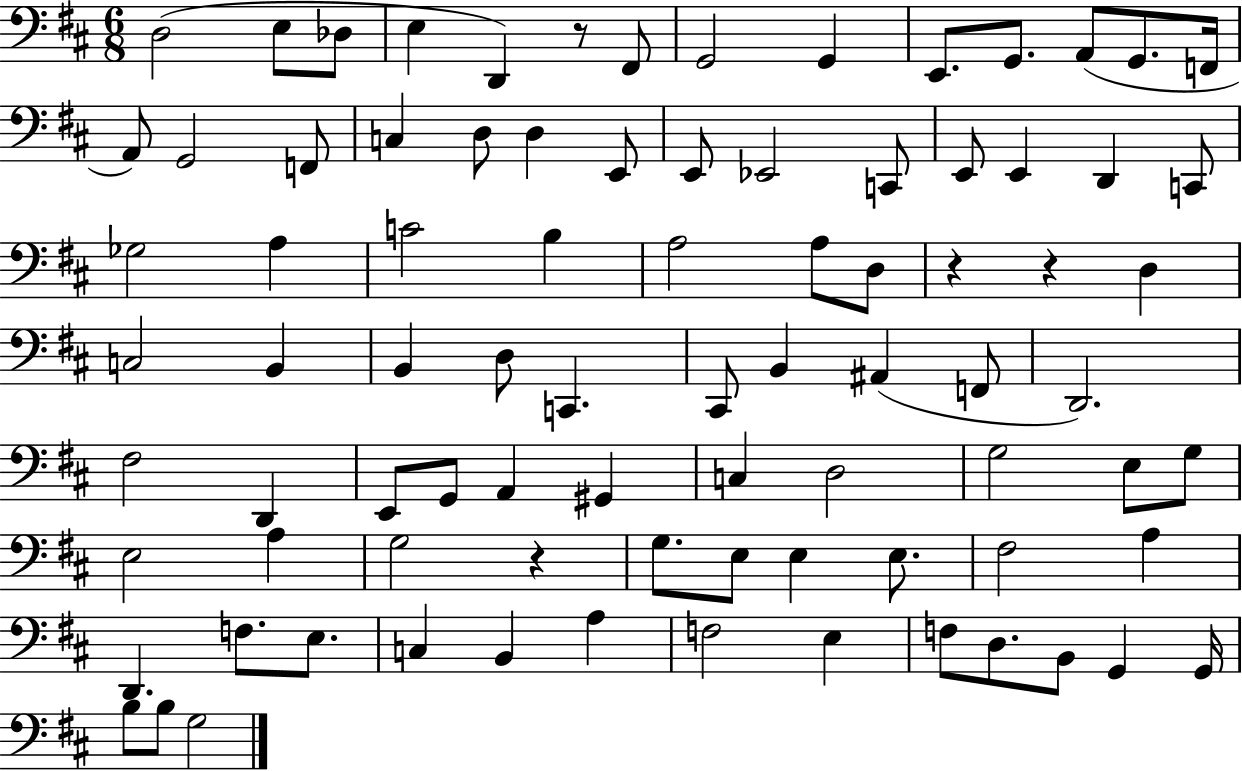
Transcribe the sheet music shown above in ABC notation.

X:1
T:
M:6/8
L:1/8
K:D clef=bass
(D,4 E, _D, | E,2 D,,2) z F,, | G,,4 G,,2 | E,,3/2 G,,3/2 (A,, G,,3/2 =F,,/2 |
A,,) G,,4 =F,, | =C,2 D, D,2 E,, | E,, _E,,4 =C,, | E,, E,,2 D,,2 =C,, |
_G,4 A,2 | =C4 B,2 | A,4 A, D, | z2 z2 D,2 |
=C,4 B,,2 | B,,2 D, =C,,3 | C,, B,,2 (^A,,2 =F,, | D,,6) |
F,4 D,,2 | E,, G,, A,,2 ^G,,2 | =C,2 D,4 | G,4 E, G, |
E,4 A,2 | G,4 z2 | G,3/2 E, E,2 E,3/2 | F,4 A,2 |
D,,3 =F,3/2 E,3/2 | =C,2 B,,2 A,2 | =F,4 E,2 | =F, D,3/2 B,, G,,2 G,,/2 |
B, B, G,4 |]